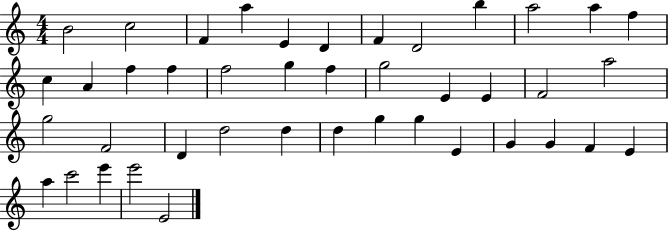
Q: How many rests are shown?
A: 0